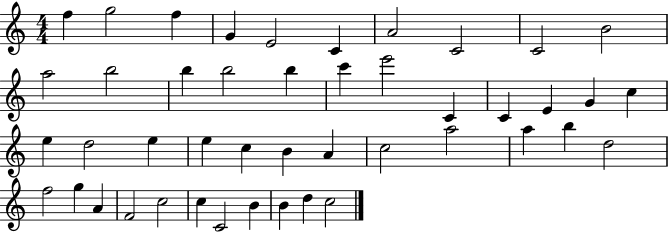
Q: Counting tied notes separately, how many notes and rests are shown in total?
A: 45